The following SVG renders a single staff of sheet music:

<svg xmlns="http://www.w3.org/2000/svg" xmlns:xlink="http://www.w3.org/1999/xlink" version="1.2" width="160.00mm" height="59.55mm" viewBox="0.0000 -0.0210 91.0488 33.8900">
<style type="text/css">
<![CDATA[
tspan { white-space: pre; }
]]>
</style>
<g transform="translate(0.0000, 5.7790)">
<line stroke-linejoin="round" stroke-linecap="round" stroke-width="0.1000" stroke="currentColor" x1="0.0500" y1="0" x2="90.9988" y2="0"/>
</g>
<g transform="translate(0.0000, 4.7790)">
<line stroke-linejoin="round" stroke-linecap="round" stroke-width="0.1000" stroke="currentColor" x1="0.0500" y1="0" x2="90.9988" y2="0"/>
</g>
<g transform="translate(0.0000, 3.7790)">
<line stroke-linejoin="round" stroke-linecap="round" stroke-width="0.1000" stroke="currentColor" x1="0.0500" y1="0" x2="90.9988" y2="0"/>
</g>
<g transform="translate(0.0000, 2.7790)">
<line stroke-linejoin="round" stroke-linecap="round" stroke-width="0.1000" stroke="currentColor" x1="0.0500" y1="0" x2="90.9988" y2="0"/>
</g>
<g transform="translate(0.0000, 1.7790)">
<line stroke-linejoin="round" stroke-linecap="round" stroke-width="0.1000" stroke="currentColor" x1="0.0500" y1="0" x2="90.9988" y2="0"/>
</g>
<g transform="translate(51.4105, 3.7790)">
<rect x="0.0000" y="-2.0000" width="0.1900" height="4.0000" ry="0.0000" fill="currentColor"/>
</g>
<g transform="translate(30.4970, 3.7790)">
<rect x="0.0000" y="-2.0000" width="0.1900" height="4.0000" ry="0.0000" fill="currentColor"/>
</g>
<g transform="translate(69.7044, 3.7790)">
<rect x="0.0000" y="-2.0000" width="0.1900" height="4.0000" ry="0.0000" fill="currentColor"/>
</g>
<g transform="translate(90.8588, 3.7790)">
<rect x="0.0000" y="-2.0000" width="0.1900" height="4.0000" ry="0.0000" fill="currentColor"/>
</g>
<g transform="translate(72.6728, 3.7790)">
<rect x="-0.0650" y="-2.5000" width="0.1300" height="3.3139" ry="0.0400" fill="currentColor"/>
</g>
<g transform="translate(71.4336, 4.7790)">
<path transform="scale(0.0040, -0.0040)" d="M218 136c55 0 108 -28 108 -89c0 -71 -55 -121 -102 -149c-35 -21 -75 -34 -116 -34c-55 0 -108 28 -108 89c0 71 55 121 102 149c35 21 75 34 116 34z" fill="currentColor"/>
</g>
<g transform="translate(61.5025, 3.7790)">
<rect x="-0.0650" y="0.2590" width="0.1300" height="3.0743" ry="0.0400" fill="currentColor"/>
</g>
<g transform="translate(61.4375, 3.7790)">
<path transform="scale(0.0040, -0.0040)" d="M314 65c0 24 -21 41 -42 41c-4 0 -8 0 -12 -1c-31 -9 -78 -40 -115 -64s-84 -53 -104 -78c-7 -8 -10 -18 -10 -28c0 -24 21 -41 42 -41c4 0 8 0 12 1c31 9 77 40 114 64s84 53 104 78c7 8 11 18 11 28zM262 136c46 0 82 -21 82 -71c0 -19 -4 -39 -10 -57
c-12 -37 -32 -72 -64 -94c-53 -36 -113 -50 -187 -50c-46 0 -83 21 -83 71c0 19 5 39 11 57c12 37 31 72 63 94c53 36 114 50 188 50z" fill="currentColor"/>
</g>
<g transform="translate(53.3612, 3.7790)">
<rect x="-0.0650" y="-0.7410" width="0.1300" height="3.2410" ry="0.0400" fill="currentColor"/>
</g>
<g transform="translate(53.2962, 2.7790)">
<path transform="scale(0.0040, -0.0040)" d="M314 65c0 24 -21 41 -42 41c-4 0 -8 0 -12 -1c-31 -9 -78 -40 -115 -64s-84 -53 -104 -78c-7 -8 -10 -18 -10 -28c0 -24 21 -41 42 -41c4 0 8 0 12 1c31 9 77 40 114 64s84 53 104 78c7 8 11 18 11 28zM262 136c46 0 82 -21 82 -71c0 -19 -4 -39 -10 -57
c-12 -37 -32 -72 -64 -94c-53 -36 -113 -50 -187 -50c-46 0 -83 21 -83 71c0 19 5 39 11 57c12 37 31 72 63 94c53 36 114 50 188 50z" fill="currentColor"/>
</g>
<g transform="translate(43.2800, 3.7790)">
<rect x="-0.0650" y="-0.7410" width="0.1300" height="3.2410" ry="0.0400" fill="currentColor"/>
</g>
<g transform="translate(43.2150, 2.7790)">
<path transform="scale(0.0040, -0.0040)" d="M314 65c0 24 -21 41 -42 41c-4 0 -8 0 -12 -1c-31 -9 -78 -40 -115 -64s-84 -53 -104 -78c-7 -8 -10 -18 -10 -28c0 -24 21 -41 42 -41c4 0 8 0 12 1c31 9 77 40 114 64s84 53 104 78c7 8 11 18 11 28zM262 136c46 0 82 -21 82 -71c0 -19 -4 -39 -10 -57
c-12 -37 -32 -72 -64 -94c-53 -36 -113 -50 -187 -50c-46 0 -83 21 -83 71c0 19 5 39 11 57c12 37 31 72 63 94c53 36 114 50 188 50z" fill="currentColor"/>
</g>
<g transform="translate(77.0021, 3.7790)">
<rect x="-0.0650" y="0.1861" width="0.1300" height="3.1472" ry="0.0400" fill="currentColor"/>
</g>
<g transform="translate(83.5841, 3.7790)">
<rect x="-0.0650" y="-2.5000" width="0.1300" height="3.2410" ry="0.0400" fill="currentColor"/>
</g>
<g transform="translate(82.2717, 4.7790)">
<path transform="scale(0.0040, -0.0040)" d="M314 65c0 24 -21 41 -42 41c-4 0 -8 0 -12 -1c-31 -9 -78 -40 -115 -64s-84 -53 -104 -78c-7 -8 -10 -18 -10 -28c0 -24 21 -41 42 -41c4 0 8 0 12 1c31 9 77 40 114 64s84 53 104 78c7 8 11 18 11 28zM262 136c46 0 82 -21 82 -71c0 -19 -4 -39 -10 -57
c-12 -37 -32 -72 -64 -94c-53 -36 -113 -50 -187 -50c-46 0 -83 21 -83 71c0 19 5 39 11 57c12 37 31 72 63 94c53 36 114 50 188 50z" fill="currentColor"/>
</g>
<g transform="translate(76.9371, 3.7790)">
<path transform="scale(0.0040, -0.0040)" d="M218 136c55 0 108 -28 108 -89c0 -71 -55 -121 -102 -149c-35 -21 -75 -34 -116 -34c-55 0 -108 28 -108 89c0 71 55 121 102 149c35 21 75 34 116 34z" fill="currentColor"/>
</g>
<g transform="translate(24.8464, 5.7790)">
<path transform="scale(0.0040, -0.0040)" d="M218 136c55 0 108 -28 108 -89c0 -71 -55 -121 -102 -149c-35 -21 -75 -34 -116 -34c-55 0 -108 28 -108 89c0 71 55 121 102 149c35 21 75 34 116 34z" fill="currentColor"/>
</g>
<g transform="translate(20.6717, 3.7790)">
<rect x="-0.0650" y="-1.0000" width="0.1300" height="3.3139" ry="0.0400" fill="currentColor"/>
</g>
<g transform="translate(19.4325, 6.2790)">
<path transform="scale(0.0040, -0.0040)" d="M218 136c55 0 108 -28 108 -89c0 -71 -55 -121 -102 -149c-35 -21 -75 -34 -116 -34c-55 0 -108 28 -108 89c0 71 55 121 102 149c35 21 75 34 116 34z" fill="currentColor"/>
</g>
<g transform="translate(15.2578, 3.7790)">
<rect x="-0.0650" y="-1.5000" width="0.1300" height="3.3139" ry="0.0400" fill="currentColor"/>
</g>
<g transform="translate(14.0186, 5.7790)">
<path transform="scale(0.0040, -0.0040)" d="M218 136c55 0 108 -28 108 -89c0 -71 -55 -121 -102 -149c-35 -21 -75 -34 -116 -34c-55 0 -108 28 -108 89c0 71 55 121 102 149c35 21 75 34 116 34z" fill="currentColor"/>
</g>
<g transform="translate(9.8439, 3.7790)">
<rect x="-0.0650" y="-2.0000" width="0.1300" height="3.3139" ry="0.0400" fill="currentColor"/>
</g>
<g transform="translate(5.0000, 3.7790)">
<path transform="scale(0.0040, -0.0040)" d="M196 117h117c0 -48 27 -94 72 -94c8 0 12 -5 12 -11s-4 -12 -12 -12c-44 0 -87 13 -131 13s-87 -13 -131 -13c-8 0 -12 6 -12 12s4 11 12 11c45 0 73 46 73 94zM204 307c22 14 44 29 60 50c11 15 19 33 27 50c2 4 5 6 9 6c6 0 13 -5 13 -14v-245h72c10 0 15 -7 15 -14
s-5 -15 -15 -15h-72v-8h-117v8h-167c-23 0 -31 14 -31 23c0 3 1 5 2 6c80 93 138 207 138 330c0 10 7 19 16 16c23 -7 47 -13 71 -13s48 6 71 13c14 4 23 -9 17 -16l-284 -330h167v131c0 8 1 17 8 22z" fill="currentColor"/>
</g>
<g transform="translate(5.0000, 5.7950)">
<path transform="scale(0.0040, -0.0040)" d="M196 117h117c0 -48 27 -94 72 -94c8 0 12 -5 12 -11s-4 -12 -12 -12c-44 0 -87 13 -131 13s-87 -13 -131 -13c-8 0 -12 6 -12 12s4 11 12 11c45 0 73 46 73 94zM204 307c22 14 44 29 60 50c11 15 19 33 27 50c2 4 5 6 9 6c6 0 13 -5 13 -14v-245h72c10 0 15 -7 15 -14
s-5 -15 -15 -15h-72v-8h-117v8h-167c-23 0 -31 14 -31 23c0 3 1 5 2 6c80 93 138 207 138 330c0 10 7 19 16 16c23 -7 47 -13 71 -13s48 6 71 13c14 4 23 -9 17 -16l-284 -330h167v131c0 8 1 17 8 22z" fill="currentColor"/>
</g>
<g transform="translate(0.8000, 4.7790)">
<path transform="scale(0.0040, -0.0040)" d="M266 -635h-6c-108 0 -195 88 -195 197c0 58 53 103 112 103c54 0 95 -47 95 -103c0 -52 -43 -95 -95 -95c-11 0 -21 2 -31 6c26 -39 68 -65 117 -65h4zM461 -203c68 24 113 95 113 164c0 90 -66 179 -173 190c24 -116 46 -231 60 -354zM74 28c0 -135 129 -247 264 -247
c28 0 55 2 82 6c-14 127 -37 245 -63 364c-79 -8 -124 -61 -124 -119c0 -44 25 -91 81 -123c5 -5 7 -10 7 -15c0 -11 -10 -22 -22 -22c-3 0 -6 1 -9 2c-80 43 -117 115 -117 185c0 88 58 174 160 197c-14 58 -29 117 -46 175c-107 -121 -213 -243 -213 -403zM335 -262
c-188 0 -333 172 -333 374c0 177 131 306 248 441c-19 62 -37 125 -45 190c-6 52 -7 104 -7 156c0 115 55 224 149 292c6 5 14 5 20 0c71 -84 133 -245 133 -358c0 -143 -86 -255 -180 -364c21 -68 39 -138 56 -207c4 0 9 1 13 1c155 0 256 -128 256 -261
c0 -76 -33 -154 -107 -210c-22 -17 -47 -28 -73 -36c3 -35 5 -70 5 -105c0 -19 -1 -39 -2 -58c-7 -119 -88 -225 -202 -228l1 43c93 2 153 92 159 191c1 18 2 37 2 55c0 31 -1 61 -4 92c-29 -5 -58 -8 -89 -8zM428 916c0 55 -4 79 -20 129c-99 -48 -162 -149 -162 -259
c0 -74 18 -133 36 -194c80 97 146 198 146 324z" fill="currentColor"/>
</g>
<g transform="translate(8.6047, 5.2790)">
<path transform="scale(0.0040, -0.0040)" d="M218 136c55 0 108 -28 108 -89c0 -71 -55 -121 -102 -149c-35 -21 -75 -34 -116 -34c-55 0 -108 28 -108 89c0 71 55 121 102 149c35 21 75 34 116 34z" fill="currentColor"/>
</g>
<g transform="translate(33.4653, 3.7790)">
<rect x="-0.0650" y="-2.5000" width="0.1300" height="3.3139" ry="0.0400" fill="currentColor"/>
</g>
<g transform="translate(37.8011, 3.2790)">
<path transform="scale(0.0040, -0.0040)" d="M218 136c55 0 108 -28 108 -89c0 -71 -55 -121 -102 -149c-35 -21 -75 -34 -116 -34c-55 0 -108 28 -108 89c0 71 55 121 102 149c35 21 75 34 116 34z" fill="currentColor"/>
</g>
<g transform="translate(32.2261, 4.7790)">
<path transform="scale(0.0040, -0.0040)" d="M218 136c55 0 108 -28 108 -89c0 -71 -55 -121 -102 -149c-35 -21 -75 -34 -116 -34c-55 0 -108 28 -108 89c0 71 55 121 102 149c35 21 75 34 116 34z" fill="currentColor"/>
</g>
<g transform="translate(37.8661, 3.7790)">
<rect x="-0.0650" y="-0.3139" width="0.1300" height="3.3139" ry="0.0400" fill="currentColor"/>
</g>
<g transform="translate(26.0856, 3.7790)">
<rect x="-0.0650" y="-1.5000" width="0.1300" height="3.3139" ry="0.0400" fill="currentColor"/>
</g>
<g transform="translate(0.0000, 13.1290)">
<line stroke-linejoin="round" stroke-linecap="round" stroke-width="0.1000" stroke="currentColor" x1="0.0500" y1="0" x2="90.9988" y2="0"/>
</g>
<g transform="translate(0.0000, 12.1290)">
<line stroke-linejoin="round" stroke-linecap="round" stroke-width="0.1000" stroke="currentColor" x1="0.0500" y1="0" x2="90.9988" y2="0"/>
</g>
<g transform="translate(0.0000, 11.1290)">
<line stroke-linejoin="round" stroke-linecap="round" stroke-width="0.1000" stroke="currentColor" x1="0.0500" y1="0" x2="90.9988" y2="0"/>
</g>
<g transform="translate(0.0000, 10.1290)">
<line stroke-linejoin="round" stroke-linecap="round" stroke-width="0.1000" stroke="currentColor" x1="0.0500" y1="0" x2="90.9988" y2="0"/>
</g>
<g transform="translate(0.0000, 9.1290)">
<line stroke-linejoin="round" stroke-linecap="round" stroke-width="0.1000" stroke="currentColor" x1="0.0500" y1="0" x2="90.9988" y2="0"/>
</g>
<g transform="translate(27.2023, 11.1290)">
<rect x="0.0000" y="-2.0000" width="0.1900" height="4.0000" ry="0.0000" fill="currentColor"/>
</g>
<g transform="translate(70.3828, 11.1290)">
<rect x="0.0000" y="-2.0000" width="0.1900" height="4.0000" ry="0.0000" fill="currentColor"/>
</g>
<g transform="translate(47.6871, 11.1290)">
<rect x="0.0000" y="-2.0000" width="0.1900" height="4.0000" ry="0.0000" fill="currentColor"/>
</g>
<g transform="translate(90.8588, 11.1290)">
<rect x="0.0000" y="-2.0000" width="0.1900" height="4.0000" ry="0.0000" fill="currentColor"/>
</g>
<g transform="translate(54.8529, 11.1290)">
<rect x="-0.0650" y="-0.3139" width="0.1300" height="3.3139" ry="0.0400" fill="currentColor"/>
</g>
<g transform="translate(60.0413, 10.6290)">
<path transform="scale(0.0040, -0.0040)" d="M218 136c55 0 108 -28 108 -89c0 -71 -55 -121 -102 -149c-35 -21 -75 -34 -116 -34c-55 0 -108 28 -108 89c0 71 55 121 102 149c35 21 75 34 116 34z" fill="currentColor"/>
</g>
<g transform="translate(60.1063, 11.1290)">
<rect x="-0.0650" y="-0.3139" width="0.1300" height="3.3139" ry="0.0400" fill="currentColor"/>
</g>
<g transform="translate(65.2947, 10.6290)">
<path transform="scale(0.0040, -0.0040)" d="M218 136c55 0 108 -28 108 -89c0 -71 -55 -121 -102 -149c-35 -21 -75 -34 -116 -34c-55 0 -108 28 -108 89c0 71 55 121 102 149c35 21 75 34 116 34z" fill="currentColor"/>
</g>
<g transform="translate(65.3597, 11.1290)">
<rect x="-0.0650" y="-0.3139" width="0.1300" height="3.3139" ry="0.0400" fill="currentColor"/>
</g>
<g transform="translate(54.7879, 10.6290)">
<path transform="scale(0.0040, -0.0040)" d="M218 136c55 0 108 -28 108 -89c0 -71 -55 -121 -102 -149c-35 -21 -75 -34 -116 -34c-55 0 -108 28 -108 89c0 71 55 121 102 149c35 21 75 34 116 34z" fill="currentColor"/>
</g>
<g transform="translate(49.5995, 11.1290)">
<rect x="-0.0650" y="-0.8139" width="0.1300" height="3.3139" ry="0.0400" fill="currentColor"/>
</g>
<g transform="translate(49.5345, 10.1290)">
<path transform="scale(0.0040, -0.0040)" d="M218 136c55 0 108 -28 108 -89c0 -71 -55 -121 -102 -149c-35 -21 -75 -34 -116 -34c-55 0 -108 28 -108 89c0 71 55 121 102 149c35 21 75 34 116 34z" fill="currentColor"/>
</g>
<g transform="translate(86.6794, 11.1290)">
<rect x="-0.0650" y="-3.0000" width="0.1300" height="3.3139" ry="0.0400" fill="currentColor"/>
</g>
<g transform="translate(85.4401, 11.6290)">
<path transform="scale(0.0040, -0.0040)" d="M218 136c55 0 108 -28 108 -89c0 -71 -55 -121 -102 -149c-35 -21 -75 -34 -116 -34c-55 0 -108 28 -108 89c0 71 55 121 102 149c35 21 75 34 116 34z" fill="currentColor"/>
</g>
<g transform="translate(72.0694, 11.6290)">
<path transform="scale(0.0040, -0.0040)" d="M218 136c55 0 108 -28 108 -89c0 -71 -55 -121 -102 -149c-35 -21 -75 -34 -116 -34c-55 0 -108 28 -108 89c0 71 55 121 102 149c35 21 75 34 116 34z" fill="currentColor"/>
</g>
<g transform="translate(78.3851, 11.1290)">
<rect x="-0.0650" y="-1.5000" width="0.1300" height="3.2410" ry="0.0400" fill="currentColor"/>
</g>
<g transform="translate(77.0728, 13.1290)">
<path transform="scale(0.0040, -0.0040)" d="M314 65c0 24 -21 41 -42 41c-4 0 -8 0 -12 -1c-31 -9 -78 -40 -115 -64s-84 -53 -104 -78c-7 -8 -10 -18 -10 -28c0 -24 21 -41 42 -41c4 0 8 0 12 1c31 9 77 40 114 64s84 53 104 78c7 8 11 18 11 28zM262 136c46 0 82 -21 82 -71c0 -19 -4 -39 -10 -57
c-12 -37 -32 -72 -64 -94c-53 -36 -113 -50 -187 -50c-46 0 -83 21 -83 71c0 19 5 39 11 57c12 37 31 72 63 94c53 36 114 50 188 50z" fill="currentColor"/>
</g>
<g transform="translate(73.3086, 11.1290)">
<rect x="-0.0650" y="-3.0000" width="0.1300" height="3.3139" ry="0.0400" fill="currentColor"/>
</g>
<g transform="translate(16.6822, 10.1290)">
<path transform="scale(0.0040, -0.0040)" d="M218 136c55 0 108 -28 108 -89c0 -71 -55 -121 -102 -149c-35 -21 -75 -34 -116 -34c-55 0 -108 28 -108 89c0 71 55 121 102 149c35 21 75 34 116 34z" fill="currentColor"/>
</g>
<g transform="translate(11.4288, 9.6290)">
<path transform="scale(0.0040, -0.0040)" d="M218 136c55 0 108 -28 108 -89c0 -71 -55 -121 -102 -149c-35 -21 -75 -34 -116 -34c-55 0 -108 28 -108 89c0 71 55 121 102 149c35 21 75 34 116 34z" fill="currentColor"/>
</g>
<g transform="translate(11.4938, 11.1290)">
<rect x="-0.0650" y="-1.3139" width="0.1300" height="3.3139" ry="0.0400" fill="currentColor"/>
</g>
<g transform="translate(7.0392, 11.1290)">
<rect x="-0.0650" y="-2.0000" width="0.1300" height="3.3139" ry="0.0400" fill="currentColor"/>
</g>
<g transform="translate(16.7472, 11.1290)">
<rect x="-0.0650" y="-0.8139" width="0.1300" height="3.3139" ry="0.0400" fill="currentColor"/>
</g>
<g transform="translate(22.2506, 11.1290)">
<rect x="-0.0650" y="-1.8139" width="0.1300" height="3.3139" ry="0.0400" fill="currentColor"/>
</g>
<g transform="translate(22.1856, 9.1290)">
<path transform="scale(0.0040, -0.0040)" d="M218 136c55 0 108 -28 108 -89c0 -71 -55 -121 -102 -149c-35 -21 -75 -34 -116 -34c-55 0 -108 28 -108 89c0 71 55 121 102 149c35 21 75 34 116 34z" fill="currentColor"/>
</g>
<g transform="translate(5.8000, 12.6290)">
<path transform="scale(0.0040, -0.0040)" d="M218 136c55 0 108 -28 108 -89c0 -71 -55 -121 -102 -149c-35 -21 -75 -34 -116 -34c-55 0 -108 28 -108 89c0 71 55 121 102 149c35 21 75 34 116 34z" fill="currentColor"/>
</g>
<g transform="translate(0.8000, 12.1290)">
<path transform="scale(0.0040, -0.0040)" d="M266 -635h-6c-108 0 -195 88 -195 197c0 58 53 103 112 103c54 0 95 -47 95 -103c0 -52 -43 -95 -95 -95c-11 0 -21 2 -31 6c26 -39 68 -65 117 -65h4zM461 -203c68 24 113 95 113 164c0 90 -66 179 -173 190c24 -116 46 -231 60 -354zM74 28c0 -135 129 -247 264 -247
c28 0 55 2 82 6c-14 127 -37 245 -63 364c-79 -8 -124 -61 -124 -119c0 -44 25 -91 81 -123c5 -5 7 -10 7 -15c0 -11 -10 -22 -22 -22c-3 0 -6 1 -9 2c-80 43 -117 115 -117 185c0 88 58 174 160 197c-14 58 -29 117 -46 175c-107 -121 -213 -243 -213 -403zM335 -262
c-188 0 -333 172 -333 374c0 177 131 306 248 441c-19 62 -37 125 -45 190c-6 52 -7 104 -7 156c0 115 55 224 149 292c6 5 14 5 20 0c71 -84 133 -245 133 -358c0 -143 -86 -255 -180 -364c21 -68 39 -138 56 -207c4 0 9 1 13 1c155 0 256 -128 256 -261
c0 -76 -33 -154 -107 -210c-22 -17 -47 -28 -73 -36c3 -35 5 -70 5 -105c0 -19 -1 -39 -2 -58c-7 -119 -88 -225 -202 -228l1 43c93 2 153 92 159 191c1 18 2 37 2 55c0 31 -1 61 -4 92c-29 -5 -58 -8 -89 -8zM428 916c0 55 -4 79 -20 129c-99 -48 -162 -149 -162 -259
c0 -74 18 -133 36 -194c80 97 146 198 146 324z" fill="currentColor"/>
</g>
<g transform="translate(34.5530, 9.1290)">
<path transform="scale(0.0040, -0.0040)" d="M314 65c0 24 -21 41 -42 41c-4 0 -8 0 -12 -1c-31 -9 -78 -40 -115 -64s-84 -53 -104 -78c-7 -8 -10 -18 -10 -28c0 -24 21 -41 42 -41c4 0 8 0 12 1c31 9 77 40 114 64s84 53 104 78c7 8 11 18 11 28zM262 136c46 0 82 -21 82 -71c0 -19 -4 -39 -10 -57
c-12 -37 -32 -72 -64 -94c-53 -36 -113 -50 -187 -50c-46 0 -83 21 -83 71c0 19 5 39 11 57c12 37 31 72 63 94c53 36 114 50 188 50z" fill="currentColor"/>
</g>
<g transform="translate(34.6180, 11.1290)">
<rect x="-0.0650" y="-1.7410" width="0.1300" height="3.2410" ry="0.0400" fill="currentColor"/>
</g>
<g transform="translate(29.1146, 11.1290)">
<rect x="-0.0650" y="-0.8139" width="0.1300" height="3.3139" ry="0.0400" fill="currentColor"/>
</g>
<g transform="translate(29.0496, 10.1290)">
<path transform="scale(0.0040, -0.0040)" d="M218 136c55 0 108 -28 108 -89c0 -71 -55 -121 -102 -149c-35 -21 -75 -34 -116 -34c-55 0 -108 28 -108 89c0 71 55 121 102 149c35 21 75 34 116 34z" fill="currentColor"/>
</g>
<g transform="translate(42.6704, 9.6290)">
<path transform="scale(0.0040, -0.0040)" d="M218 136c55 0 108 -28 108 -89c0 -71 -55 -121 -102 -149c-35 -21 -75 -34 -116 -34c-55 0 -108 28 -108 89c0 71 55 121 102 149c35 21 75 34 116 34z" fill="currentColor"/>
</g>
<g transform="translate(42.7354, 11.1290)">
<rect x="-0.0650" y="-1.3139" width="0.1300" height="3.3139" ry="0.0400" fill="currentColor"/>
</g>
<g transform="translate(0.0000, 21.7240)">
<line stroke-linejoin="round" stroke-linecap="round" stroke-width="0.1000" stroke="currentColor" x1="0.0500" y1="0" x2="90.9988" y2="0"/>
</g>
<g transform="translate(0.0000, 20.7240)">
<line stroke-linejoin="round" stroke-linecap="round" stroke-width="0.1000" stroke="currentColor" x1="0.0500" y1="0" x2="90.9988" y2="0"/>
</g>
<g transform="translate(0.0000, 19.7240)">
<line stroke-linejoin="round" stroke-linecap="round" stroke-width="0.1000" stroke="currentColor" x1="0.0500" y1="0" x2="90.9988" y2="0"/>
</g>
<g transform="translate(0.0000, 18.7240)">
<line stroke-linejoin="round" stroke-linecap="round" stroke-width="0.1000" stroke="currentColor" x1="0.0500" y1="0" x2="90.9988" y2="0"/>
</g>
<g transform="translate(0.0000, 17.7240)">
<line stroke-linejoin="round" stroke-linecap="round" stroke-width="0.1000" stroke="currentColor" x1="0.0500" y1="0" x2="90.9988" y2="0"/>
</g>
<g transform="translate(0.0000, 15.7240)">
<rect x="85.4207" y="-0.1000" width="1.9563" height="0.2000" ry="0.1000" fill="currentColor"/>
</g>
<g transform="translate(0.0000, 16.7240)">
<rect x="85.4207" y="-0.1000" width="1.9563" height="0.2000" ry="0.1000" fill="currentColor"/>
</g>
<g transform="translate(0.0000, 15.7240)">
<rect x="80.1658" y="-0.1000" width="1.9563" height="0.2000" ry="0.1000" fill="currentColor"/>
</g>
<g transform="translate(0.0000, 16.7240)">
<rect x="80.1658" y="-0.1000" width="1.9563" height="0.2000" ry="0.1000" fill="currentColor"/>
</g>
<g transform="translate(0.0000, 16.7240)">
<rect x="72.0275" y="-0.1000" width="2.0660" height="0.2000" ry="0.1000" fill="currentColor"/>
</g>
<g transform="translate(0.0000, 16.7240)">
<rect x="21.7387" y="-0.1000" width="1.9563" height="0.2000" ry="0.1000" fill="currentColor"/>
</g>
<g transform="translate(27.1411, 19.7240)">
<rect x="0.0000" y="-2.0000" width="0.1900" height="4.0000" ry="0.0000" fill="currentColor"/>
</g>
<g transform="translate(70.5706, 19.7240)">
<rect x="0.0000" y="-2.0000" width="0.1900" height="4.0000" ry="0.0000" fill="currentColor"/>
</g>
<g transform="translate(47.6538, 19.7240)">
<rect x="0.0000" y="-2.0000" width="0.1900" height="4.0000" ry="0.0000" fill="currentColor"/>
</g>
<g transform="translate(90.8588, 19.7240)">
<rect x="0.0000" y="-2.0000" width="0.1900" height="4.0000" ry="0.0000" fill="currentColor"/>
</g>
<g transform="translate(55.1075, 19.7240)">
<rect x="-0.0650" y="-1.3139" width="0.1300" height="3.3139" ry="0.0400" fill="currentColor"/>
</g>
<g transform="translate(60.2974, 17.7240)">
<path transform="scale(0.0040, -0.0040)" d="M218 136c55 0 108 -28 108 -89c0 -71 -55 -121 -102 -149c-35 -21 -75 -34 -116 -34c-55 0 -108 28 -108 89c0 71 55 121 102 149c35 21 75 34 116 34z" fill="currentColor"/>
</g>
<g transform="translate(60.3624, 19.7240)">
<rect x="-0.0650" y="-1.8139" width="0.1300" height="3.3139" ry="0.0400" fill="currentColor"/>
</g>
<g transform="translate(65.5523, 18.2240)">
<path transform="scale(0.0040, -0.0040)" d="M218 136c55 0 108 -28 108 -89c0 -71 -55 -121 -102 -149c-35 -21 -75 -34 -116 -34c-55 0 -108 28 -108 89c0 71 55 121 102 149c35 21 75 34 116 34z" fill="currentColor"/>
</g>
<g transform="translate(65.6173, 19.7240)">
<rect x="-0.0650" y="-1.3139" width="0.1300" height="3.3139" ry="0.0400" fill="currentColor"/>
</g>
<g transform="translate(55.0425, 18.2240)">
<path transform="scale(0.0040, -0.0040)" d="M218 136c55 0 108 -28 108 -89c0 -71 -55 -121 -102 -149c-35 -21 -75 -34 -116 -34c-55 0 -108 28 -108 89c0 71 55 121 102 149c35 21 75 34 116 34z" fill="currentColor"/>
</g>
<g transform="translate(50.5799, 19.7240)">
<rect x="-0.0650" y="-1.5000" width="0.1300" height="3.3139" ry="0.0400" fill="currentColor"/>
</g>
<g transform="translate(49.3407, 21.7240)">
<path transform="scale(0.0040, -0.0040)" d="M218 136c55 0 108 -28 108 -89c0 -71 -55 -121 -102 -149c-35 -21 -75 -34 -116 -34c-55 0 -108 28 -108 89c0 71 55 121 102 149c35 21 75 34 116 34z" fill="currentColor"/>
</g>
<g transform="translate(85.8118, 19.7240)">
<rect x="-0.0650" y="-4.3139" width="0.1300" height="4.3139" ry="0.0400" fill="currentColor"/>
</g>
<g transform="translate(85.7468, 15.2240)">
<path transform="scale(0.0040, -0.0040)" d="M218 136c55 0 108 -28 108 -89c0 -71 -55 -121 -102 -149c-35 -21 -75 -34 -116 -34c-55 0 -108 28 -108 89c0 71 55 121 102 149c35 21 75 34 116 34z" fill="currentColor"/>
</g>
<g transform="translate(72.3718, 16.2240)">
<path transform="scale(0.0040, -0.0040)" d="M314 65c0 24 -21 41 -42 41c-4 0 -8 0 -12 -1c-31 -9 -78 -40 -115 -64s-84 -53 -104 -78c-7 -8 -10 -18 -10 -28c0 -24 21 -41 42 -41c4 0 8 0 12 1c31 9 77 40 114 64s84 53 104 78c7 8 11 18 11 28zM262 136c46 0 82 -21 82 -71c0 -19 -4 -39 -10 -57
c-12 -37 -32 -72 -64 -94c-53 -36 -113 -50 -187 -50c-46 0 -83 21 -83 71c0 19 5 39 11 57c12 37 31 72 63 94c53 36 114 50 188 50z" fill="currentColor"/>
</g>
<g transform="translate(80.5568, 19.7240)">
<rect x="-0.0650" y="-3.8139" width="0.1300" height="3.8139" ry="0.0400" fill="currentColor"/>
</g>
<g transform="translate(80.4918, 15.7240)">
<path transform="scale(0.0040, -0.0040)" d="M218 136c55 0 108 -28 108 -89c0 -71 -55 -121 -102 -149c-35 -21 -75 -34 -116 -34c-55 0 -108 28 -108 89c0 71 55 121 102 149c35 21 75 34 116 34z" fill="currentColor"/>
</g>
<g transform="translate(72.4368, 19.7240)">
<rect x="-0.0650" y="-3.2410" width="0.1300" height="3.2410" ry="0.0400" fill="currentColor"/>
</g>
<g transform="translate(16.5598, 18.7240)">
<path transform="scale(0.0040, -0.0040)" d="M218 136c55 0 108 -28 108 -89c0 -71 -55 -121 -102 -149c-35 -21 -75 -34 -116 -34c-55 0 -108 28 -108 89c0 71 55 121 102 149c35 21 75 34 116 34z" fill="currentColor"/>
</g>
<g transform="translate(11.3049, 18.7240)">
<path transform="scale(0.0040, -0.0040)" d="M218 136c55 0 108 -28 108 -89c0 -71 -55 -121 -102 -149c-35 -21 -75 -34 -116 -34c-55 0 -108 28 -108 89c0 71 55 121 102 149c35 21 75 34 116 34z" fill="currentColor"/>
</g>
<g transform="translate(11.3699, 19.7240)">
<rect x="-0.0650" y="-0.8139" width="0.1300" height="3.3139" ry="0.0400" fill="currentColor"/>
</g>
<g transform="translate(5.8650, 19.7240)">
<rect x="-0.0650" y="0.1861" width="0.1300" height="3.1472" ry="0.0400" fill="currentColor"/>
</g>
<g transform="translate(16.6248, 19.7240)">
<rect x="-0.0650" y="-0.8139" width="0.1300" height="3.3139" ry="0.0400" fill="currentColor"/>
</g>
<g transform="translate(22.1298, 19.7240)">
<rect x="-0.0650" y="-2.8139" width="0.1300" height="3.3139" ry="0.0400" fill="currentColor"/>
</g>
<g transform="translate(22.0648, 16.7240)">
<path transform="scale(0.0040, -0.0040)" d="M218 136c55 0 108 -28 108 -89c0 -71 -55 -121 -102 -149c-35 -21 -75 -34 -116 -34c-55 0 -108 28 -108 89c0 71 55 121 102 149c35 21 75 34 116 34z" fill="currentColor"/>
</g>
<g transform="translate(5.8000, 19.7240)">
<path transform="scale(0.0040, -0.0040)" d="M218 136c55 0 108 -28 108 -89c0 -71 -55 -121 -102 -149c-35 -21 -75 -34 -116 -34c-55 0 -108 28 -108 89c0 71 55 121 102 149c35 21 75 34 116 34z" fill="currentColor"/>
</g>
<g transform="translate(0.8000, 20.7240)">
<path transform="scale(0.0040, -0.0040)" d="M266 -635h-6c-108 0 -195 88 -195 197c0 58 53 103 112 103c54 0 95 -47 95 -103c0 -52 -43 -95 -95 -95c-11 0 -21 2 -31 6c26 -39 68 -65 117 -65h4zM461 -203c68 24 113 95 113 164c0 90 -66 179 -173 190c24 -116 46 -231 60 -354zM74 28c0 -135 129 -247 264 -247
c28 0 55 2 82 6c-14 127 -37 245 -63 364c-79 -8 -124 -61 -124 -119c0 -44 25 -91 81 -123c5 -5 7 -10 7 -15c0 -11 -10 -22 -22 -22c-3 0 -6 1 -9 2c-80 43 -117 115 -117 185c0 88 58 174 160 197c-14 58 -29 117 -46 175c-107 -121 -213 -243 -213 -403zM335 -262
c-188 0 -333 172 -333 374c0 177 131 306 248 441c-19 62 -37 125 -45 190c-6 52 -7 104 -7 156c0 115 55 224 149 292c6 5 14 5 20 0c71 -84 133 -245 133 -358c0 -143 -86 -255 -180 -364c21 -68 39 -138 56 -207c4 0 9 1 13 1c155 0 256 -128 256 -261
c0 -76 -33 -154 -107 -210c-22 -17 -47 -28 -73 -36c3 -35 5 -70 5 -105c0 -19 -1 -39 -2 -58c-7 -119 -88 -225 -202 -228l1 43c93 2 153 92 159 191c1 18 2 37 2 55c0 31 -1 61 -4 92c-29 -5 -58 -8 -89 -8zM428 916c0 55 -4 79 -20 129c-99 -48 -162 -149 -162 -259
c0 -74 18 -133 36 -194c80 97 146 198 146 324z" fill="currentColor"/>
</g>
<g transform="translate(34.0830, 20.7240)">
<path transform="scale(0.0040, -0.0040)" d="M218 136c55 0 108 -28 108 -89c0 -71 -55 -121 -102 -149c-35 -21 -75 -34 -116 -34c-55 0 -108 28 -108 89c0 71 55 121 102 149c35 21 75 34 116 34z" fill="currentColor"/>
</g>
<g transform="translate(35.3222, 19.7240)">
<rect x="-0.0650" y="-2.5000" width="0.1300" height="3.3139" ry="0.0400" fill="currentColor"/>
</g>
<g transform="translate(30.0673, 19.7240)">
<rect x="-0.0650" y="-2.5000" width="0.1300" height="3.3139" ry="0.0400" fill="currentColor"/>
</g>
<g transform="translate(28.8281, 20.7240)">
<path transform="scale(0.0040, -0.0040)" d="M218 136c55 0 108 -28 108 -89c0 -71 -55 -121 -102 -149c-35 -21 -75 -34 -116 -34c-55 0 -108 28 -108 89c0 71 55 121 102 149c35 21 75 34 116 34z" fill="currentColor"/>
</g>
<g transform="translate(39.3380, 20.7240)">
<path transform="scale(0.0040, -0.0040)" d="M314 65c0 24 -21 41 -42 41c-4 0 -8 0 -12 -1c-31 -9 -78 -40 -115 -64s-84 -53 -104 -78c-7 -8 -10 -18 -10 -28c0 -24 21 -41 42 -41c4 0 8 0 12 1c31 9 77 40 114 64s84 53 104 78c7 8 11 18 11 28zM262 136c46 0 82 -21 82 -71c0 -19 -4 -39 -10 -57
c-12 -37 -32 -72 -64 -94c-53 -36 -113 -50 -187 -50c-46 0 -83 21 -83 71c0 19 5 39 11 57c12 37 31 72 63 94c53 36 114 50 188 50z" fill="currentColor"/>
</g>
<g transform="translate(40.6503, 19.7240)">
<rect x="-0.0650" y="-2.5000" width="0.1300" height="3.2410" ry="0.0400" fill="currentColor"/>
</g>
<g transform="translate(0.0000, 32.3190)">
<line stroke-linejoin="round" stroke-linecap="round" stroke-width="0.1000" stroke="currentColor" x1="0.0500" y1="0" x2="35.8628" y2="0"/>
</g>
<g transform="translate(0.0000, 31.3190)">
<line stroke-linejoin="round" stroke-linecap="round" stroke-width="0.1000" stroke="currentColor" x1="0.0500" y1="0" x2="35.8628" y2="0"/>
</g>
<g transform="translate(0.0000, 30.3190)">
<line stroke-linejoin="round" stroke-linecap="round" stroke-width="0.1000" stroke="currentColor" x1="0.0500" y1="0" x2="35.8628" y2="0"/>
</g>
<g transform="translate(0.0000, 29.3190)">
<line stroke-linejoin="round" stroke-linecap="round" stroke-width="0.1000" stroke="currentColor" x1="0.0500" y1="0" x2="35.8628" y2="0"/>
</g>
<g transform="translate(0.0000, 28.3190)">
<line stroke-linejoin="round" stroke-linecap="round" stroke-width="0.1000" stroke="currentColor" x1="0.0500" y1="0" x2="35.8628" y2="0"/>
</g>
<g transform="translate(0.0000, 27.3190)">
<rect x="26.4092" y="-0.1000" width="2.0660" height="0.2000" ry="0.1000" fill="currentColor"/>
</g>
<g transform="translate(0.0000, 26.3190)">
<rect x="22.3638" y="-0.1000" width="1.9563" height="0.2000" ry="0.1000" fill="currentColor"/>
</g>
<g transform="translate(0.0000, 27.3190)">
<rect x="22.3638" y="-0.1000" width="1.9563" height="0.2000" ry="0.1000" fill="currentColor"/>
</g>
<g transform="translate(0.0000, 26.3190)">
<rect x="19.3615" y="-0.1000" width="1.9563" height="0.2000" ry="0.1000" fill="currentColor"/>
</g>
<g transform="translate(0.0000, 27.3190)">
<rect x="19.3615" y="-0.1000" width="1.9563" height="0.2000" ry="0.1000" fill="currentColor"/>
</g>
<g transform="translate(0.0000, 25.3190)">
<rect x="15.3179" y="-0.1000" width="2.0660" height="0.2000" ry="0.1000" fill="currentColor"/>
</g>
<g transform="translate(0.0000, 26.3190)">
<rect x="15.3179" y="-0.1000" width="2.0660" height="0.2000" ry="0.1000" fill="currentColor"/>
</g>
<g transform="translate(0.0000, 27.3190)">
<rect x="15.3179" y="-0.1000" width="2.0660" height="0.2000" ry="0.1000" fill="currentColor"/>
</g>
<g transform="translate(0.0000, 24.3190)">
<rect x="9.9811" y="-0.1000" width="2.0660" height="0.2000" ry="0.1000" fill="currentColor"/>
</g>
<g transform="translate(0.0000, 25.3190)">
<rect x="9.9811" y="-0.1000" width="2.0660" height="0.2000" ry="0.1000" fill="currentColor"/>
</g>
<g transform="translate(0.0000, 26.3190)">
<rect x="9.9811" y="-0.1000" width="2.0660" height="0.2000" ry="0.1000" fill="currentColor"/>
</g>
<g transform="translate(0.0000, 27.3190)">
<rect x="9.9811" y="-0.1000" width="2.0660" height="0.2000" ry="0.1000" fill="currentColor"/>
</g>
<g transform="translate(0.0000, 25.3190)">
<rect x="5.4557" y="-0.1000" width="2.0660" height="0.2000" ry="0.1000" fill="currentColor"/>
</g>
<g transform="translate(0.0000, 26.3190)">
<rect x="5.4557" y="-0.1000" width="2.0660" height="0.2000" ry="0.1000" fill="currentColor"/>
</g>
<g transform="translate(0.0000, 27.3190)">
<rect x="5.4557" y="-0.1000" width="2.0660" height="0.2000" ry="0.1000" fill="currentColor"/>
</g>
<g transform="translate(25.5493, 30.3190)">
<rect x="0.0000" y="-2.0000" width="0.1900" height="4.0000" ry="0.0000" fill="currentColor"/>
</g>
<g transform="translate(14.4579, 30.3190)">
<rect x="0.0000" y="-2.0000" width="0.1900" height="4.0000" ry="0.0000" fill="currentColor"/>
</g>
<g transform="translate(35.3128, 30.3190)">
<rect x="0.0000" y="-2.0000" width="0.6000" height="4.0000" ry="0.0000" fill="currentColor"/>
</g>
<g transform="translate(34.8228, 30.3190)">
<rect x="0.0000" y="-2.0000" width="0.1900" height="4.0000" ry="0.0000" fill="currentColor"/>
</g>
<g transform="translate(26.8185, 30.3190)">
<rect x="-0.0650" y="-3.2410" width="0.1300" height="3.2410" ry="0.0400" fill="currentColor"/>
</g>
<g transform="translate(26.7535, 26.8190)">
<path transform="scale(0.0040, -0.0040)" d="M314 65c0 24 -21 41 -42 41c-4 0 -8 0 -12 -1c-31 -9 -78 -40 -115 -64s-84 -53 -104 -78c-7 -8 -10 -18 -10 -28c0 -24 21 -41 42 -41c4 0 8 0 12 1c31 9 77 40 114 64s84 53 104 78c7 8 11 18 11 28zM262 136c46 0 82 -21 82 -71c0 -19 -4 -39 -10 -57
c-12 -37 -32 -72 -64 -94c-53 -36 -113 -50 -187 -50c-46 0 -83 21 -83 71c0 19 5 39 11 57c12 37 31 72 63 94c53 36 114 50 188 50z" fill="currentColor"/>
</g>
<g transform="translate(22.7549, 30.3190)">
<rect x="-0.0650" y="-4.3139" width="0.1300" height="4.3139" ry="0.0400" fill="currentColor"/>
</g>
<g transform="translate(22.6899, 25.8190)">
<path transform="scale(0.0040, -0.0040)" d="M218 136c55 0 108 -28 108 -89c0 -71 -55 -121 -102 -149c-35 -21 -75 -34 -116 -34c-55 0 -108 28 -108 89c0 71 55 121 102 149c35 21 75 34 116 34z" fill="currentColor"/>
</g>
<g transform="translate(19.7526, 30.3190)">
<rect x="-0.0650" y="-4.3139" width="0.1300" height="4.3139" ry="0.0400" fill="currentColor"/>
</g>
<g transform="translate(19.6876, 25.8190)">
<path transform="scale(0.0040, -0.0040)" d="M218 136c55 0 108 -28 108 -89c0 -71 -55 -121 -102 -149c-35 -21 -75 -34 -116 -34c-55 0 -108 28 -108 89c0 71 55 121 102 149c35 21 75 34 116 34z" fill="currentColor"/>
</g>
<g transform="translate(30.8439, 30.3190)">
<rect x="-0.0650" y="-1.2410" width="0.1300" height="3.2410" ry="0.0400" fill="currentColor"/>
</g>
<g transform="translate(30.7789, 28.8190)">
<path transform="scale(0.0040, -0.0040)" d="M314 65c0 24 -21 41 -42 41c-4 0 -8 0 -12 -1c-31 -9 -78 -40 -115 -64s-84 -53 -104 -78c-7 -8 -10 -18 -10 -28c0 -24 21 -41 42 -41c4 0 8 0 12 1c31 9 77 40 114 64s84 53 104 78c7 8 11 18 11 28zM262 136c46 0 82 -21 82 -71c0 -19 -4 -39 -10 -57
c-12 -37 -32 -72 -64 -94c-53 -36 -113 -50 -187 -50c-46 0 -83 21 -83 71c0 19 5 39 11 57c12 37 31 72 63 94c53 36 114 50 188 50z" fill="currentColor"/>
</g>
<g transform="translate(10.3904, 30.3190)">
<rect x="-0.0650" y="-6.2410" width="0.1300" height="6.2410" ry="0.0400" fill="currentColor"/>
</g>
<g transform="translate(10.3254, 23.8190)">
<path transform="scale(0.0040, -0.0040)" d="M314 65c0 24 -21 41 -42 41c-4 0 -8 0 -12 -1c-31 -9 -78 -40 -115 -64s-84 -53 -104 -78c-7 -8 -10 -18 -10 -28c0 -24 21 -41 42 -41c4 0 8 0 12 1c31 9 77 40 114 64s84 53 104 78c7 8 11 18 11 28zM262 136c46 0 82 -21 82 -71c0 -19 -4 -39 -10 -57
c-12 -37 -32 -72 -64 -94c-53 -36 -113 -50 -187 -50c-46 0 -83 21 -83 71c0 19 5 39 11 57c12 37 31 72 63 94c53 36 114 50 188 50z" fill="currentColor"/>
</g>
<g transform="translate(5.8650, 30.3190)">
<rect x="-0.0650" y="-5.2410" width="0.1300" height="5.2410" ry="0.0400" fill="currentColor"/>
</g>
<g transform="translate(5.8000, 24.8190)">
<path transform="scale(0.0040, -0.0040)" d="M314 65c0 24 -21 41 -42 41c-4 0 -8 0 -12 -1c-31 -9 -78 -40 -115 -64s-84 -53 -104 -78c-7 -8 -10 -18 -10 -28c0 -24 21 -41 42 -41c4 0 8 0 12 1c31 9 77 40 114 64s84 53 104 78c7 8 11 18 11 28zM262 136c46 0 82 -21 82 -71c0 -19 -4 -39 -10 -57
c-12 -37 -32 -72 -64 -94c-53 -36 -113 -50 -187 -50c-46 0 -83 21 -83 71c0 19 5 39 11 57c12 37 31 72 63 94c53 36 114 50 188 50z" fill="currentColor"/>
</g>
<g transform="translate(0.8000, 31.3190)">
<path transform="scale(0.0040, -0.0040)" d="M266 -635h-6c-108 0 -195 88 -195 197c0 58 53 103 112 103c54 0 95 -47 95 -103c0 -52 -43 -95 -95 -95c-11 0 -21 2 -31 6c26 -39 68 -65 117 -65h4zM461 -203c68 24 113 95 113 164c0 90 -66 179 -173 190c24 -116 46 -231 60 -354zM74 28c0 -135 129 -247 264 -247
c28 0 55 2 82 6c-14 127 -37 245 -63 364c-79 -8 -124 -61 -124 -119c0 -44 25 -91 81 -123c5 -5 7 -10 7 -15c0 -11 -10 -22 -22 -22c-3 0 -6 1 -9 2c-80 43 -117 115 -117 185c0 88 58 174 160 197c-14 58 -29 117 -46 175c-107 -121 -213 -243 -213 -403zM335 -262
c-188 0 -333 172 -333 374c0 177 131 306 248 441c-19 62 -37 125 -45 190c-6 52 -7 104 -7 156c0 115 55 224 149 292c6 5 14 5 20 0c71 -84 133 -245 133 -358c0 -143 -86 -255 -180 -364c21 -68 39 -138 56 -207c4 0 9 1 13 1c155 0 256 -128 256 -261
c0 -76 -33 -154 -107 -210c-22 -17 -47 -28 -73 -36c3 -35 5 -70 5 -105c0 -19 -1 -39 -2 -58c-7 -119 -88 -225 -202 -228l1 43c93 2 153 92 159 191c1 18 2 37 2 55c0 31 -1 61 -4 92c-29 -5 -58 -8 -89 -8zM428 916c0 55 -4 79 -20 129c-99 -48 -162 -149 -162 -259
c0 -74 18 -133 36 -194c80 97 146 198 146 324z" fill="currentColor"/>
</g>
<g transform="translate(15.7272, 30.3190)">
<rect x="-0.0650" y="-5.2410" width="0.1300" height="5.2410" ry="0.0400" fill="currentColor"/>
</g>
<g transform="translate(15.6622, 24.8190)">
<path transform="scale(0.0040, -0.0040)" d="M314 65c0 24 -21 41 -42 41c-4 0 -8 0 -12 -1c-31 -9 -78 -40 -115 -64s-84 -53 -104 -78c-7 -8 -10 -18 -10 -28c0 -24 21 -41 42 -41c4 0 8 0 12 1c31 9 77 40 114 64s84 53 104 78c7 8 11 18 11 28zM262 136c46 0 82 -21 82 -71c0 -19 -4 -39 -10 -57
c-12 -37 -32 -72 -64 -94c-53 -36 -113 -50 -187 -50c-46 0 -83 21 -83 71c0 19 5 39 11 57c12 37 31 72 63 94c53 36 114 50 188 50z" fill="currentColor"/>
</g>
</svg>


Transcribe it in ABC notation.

X:1
T:
M:4/4
L:1/8
K:C
F2 E2 D2 E2 | G2 c2 d4 | d4 B4 | G2 B2 G4 |
F2 e2 d2 f2 | d2 f4 e2 | d2 c2 c2 c2 | A2 E4 A2 |
B2 d2 d2 a2 | G2 G2 G4 | E2 e2 f2 e2 | b4 c'2 d'2 |
f'4 a'4 | f'4 d'2 d'2 | b4 e4 |]